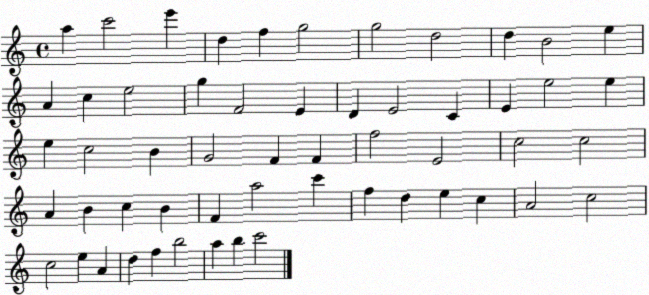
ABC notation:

X:1
T:
M:C
L:1/8
K:C
a2 c'4 e'2 | d2 f2 g4 | g4 d4 | d2 B4 e2 |
A2 c2 e4 | g2 F4 E2 | D2 E4 C2 | E2 e4 e2 |
e2 c4 B2 | G4 F2 F2 | f4 E4 | c4 c4 |
A2 B2 c2 B2 | F2 a4 c'2 | f2 d2 e2 c2 | A4 c4 |
c4 e2 A2 | d2 f2 b4 | a2 b2 c'4 |]